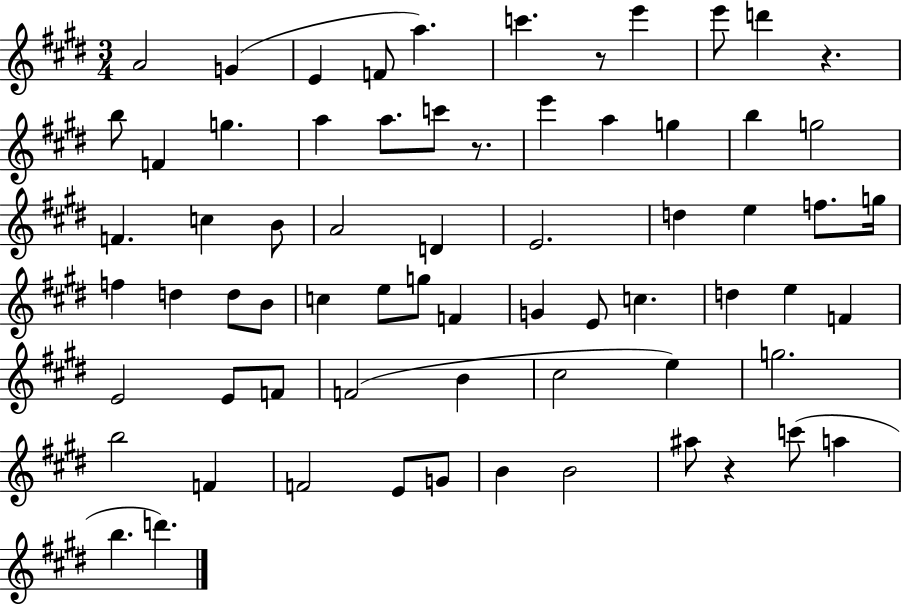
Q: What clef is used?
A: treble